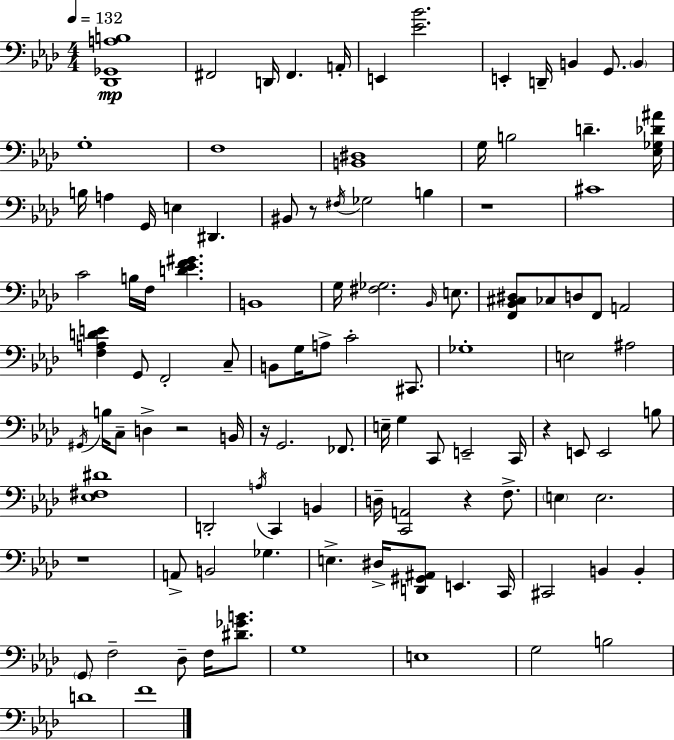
{
  \clef bass
  \numericTimeSignature
  \time 4/4
  \key aes \major
  \tempo 4 = 132
  <des, ges, a b>1\mp | fis,2 d,16 fis,4. a,16-. | e,4 <ees' bes'>2. | e,4-. d,16-- b,4 g,8. \parenthesize b,4 | \break g1-. | f1 | <b, dis>1 | g16 b2 d'4.-- <ees ges des' ais'>16 | \break b16 a4 g,16 e4 dis,4. | bis,8 r8 \acciaccatura { fis16 } ges2 b4 | r1 | cis'1 | \break c'2 b16 f16 <d' ees' f' gis'>4. | b,1 | g16 <fis ges>2. \grace { bes,16 } e8. | <f, bes, cis dis>8 ces8 d8 f,8 a,2 | \break <f a d' e'>4 g,8 f,2-. c8-- | b,8 g16 a8-> c'2-. cis,8. | ges1-. | e2 ais2 | \break \acciaccatura { gis,16 } b16 c8-- d4-> r2 b,16 | r16 g,2. fes,8. | e16-- g4 c,8 e,2-- c,16 | r4 e,8 e,2 b8 | \break <ees fis dis'>1 | d,2-. \acciaccatura { a16 } c,4 b,4 | d16-- <c, a,>2 r4 f8.-> | \parenthesize e4 e2. | \break r1 | a,8-> b,2 ges4. | e4.-> dis16-> <d, gis, ais,>8 e,4. c,16 | cis,2 b,4 b,4-. | \break \parenthesize g,8 f2-- des8-- f16 <dis' ges' b'>8. | g1 | e1 | g2 b2 | \break d'1 | f'1 | \bar "|."
}